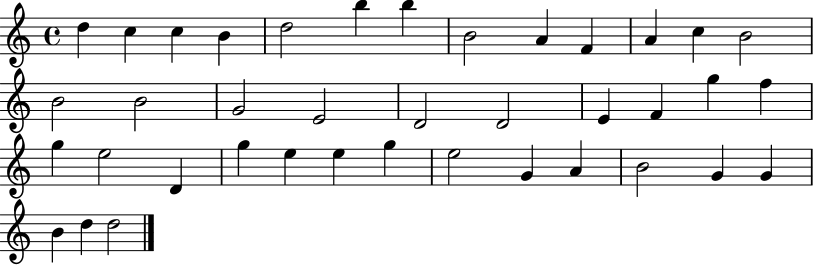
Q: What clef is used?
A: treble